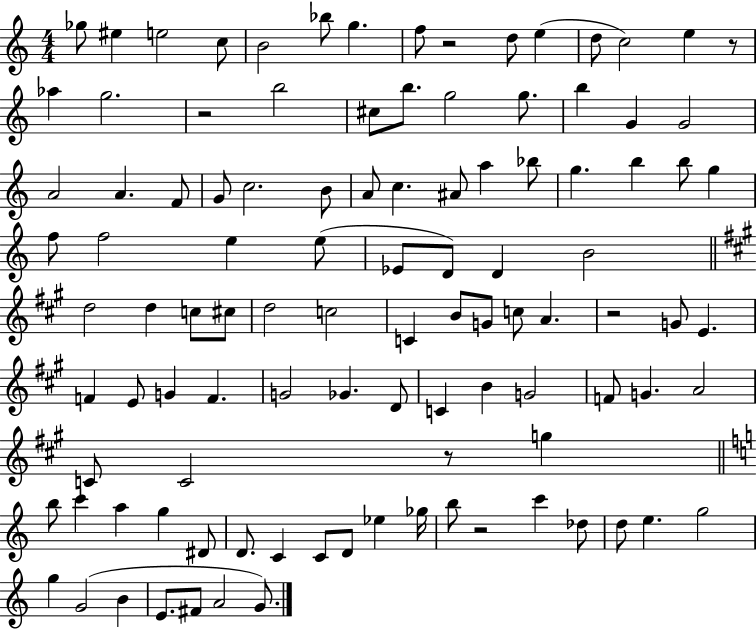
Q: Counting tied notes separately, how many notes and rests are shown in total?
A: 105